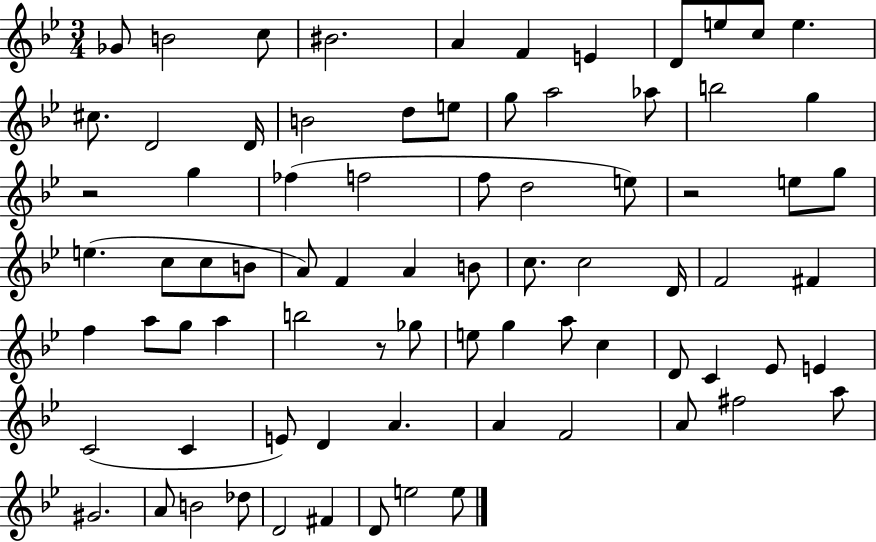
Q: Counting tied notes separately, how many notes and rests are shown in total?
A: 79